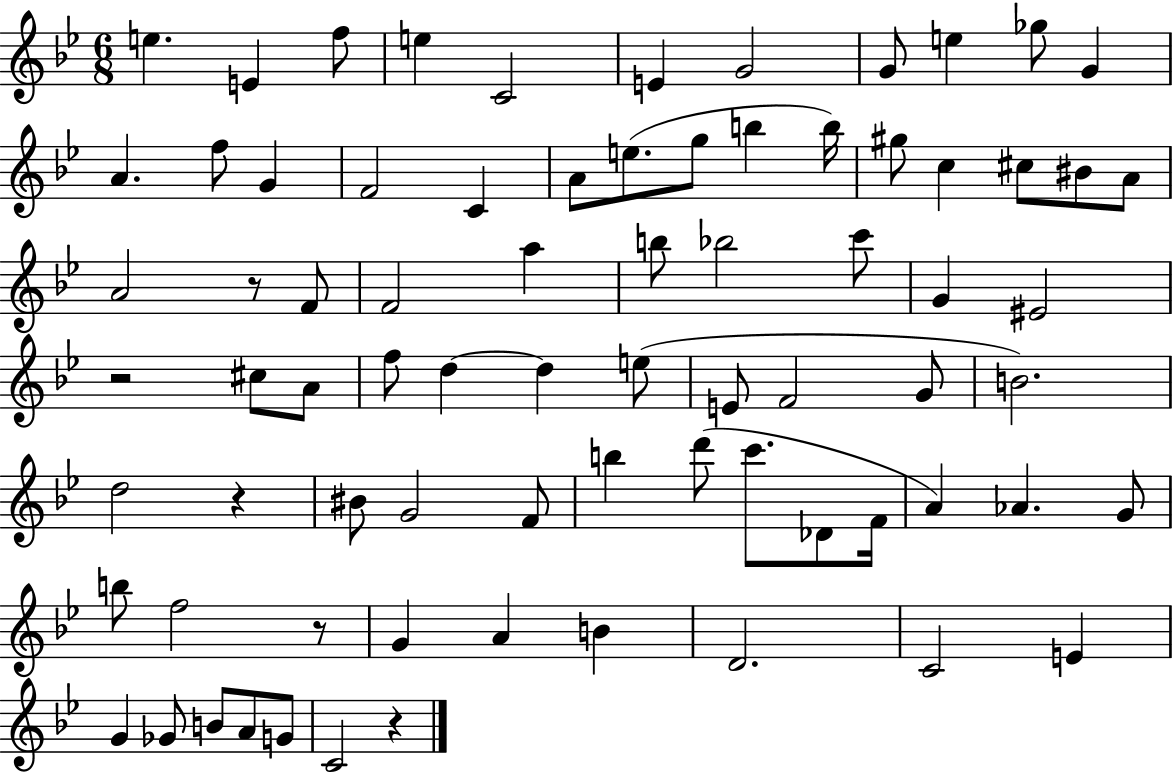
{
  \clef treble
  \numericTimeSignature
  \time 6/8
  \key bes \major
  e''4. e'4 f''8 | e''4 c'2 | e'4 g'2 | g'8 e''4 ges''8 g'4 | \break a'4. f''8 g'4 | f'2 c'4 | a'8 e''8.( g''8 b''4 b''16) | gis''8 c''4 cis''8 bis'8 a'8 | \break a'2 r8 f'8 | f'2 a''4 | b''8 bes''2 c'''8 | g'4 eis'2 | \break r2 cis''8 a'8 | f''8 d''4~ d''4 e''8( | e'8 f'2 g'8 | b'2.) | \break d''2 r4 | bis'8 g'2 f'8 | b''4 d'''8( c'''8. des'8 f'16 | a'4) aes'4. g'8 | \break b''8 f''2 r8 | g'4 a'4 b'4 | d'2. | c'2 e'4 | \break g'4 ges'8 b'8 a'8 g'8 | c'2 r4 | \bar "|."
}